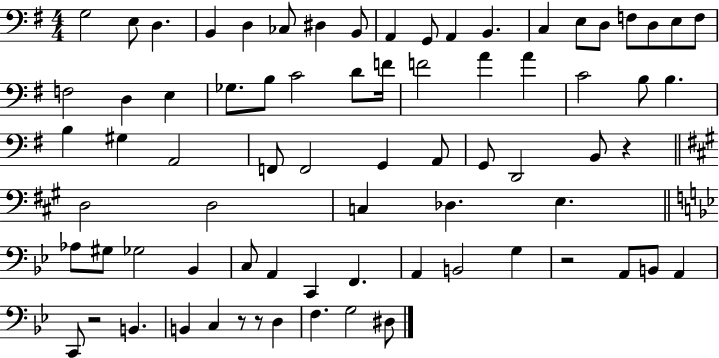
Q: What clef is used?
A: bass